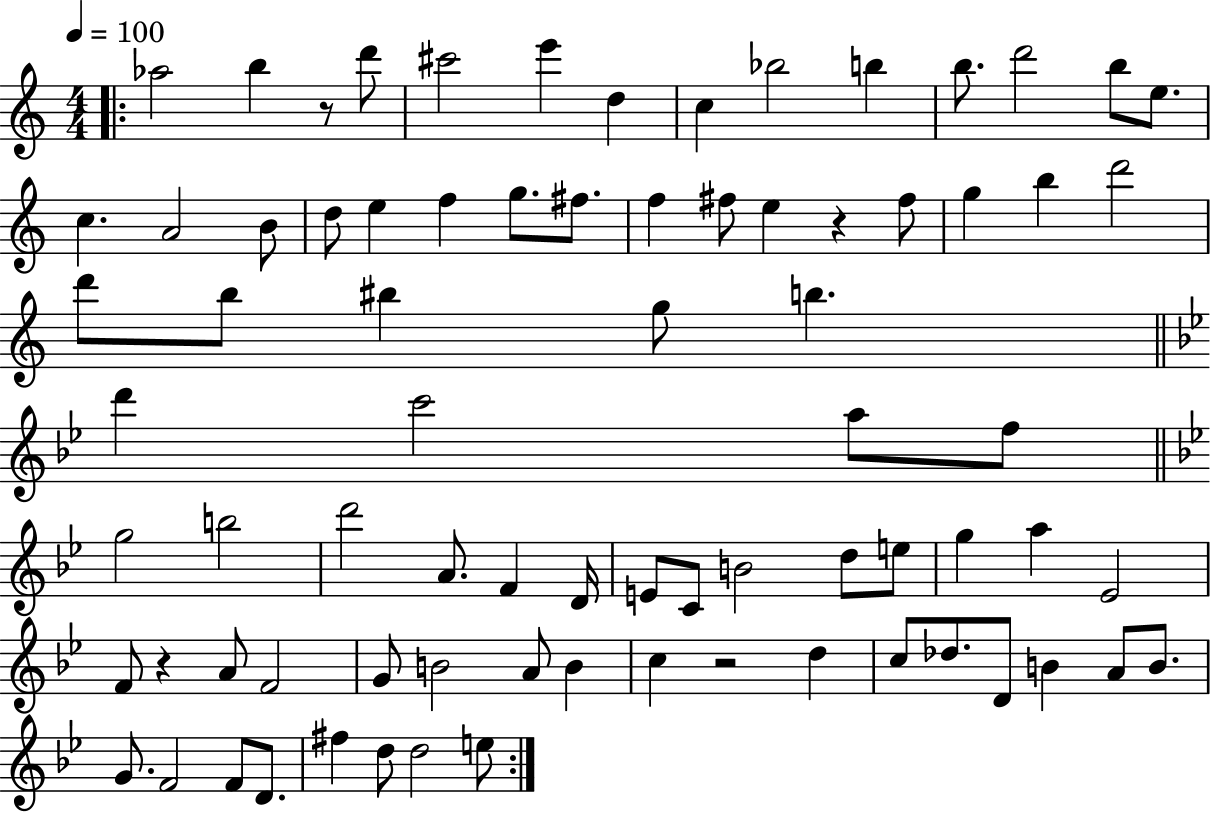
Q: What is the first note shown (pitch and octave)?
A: Ab5